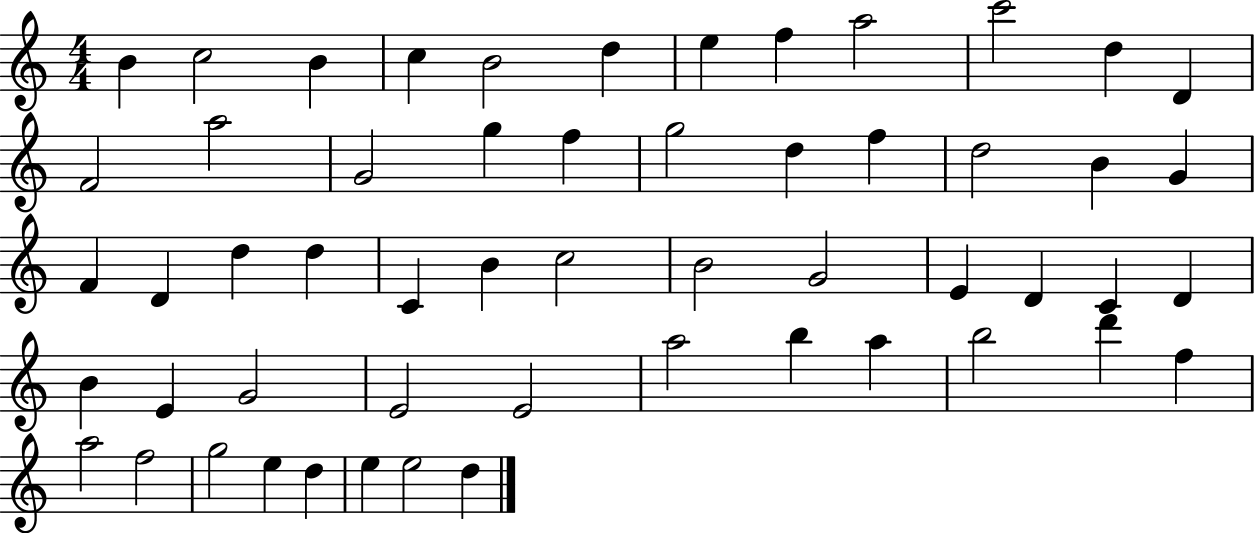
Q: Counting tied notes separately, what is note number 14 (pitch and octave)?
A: A5